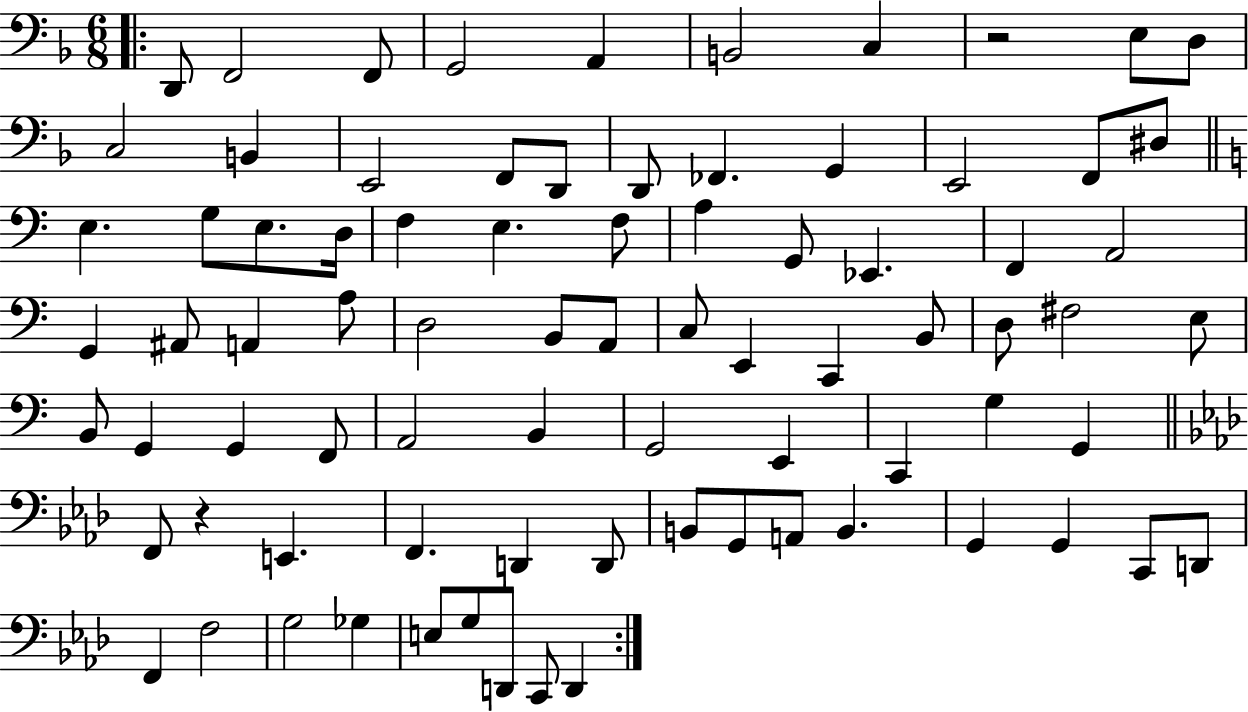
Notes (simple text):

D2/e F2/h F2/e G2/h A2/q B2/h C3/q R/h E3/e D3/e C3/h B2/q E2/h F2/e D2/e D2/e Fb2/q. G2/q E2/h F2/e D#3/e E3/q. G3/e E3/e. D3/s F3/q E3/q. F3/e A3/q G2/e Eb2/q. F2/q A2/h G2/q A#2/e A2/q A3/e D3/h B2/e A2/e C3/e E2/q C2/q B2/e D3/e F#3/h E3/e B2/e G2/q G2/q F2/e A2/h B2/q G2/h E2/q C2/q G3/q G2/q F2/e R/q E2/q. F2/q. D2/q D2/e B2/e G2/e A2/e B2/q. G2/q G2/q C2/e D2/e F2/q F3/h G3/h Gb3/q E3/e G3/e D2/e C2/e D2/q